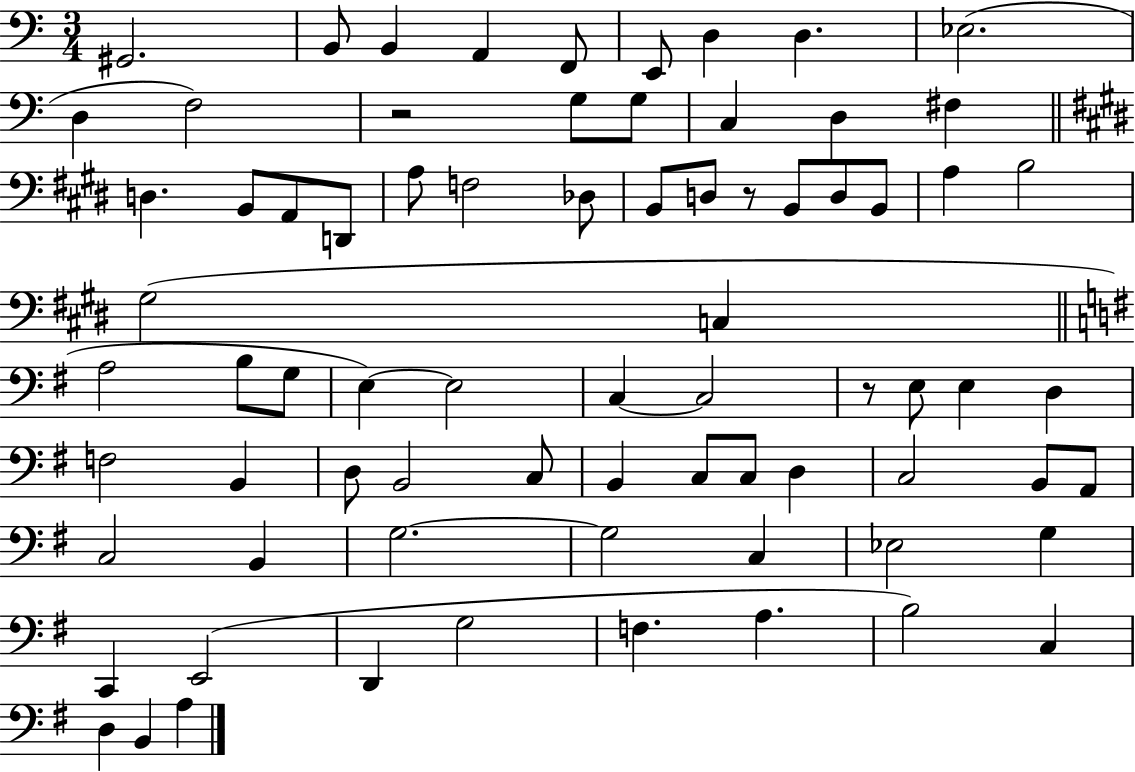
G#2/h. B2/e B2/q A2/q F2/e E2/e D3/q D3/q. Eb3/h. D3/q F3/h R/h G3/e G3/e C3/q D3/q F#3/q D3/q. B2/e A2/e D2/e A3/e F3/h Db3/e B2/e D3/e R/e B2/e D3/e B2/e A3/q B3/h G#3/h C3/q A3/h B3/e G3/e E3/q E3/h C3/q C3/h R/e E3/e E3/q D3/q F3/h B2/q D3/e B2/h C3/e B2/q C3/e C3/e D3/q C3/h B2/e A2/e C3/h B2/q G3/h. G3/h C3/q Eb3/h G3/q C2/q E2/h D2/q G3/h F3/q. A3/q. B3/h C3/q D3/q B2/q A3/q